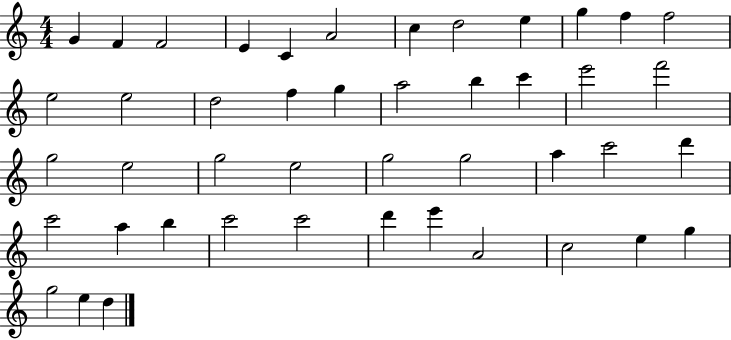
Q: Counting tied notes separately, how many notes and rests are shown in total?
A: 45